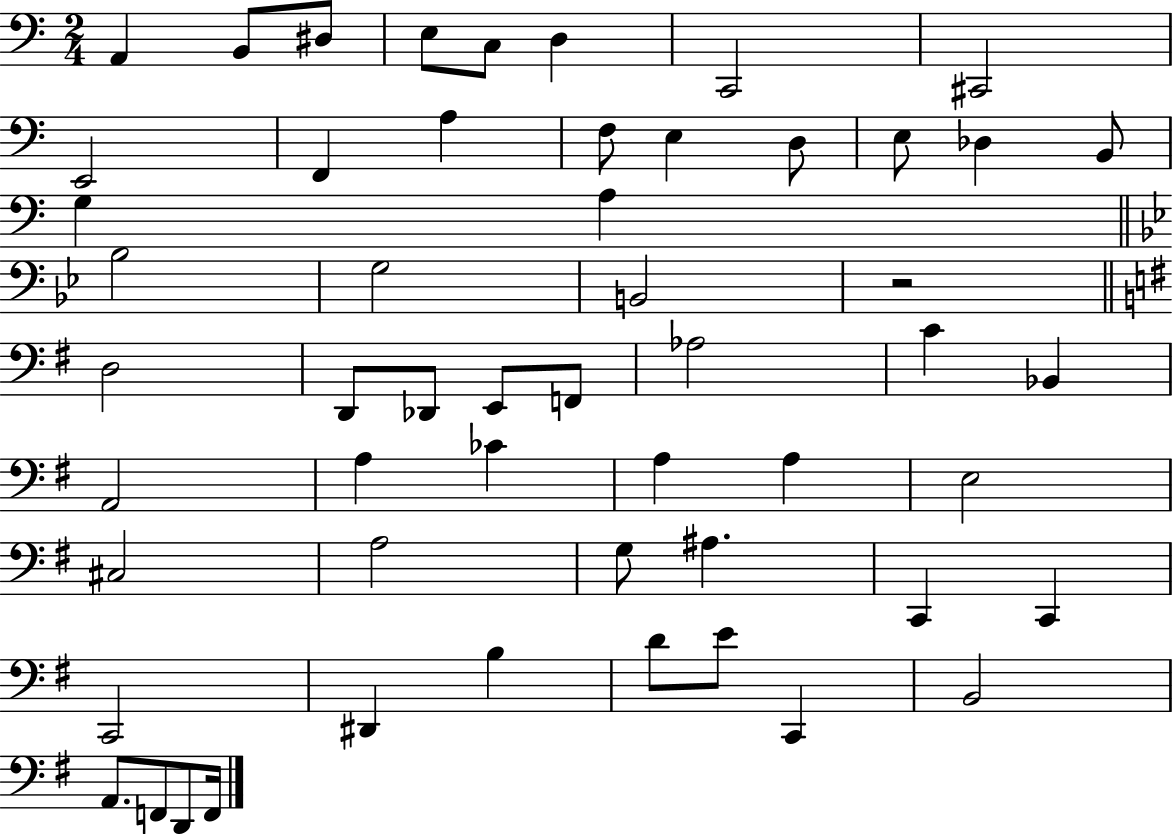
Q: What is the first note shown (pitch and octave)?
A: A2